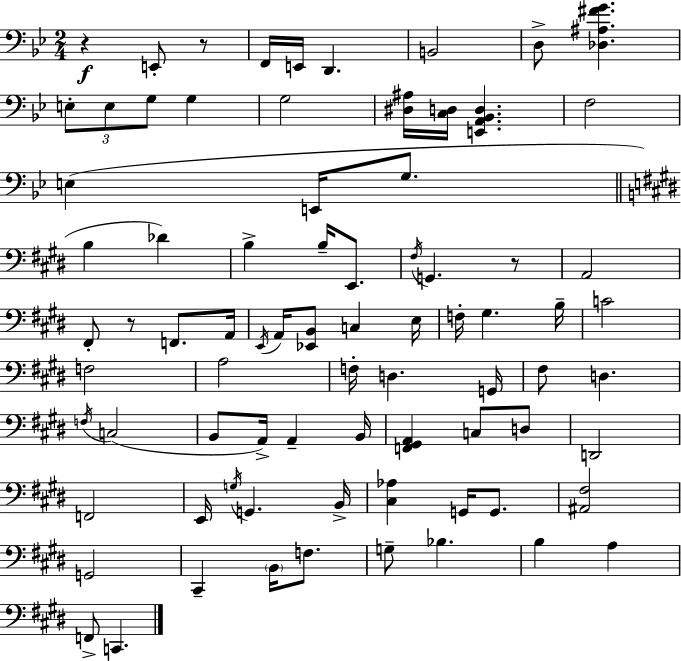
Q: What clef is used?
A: bass